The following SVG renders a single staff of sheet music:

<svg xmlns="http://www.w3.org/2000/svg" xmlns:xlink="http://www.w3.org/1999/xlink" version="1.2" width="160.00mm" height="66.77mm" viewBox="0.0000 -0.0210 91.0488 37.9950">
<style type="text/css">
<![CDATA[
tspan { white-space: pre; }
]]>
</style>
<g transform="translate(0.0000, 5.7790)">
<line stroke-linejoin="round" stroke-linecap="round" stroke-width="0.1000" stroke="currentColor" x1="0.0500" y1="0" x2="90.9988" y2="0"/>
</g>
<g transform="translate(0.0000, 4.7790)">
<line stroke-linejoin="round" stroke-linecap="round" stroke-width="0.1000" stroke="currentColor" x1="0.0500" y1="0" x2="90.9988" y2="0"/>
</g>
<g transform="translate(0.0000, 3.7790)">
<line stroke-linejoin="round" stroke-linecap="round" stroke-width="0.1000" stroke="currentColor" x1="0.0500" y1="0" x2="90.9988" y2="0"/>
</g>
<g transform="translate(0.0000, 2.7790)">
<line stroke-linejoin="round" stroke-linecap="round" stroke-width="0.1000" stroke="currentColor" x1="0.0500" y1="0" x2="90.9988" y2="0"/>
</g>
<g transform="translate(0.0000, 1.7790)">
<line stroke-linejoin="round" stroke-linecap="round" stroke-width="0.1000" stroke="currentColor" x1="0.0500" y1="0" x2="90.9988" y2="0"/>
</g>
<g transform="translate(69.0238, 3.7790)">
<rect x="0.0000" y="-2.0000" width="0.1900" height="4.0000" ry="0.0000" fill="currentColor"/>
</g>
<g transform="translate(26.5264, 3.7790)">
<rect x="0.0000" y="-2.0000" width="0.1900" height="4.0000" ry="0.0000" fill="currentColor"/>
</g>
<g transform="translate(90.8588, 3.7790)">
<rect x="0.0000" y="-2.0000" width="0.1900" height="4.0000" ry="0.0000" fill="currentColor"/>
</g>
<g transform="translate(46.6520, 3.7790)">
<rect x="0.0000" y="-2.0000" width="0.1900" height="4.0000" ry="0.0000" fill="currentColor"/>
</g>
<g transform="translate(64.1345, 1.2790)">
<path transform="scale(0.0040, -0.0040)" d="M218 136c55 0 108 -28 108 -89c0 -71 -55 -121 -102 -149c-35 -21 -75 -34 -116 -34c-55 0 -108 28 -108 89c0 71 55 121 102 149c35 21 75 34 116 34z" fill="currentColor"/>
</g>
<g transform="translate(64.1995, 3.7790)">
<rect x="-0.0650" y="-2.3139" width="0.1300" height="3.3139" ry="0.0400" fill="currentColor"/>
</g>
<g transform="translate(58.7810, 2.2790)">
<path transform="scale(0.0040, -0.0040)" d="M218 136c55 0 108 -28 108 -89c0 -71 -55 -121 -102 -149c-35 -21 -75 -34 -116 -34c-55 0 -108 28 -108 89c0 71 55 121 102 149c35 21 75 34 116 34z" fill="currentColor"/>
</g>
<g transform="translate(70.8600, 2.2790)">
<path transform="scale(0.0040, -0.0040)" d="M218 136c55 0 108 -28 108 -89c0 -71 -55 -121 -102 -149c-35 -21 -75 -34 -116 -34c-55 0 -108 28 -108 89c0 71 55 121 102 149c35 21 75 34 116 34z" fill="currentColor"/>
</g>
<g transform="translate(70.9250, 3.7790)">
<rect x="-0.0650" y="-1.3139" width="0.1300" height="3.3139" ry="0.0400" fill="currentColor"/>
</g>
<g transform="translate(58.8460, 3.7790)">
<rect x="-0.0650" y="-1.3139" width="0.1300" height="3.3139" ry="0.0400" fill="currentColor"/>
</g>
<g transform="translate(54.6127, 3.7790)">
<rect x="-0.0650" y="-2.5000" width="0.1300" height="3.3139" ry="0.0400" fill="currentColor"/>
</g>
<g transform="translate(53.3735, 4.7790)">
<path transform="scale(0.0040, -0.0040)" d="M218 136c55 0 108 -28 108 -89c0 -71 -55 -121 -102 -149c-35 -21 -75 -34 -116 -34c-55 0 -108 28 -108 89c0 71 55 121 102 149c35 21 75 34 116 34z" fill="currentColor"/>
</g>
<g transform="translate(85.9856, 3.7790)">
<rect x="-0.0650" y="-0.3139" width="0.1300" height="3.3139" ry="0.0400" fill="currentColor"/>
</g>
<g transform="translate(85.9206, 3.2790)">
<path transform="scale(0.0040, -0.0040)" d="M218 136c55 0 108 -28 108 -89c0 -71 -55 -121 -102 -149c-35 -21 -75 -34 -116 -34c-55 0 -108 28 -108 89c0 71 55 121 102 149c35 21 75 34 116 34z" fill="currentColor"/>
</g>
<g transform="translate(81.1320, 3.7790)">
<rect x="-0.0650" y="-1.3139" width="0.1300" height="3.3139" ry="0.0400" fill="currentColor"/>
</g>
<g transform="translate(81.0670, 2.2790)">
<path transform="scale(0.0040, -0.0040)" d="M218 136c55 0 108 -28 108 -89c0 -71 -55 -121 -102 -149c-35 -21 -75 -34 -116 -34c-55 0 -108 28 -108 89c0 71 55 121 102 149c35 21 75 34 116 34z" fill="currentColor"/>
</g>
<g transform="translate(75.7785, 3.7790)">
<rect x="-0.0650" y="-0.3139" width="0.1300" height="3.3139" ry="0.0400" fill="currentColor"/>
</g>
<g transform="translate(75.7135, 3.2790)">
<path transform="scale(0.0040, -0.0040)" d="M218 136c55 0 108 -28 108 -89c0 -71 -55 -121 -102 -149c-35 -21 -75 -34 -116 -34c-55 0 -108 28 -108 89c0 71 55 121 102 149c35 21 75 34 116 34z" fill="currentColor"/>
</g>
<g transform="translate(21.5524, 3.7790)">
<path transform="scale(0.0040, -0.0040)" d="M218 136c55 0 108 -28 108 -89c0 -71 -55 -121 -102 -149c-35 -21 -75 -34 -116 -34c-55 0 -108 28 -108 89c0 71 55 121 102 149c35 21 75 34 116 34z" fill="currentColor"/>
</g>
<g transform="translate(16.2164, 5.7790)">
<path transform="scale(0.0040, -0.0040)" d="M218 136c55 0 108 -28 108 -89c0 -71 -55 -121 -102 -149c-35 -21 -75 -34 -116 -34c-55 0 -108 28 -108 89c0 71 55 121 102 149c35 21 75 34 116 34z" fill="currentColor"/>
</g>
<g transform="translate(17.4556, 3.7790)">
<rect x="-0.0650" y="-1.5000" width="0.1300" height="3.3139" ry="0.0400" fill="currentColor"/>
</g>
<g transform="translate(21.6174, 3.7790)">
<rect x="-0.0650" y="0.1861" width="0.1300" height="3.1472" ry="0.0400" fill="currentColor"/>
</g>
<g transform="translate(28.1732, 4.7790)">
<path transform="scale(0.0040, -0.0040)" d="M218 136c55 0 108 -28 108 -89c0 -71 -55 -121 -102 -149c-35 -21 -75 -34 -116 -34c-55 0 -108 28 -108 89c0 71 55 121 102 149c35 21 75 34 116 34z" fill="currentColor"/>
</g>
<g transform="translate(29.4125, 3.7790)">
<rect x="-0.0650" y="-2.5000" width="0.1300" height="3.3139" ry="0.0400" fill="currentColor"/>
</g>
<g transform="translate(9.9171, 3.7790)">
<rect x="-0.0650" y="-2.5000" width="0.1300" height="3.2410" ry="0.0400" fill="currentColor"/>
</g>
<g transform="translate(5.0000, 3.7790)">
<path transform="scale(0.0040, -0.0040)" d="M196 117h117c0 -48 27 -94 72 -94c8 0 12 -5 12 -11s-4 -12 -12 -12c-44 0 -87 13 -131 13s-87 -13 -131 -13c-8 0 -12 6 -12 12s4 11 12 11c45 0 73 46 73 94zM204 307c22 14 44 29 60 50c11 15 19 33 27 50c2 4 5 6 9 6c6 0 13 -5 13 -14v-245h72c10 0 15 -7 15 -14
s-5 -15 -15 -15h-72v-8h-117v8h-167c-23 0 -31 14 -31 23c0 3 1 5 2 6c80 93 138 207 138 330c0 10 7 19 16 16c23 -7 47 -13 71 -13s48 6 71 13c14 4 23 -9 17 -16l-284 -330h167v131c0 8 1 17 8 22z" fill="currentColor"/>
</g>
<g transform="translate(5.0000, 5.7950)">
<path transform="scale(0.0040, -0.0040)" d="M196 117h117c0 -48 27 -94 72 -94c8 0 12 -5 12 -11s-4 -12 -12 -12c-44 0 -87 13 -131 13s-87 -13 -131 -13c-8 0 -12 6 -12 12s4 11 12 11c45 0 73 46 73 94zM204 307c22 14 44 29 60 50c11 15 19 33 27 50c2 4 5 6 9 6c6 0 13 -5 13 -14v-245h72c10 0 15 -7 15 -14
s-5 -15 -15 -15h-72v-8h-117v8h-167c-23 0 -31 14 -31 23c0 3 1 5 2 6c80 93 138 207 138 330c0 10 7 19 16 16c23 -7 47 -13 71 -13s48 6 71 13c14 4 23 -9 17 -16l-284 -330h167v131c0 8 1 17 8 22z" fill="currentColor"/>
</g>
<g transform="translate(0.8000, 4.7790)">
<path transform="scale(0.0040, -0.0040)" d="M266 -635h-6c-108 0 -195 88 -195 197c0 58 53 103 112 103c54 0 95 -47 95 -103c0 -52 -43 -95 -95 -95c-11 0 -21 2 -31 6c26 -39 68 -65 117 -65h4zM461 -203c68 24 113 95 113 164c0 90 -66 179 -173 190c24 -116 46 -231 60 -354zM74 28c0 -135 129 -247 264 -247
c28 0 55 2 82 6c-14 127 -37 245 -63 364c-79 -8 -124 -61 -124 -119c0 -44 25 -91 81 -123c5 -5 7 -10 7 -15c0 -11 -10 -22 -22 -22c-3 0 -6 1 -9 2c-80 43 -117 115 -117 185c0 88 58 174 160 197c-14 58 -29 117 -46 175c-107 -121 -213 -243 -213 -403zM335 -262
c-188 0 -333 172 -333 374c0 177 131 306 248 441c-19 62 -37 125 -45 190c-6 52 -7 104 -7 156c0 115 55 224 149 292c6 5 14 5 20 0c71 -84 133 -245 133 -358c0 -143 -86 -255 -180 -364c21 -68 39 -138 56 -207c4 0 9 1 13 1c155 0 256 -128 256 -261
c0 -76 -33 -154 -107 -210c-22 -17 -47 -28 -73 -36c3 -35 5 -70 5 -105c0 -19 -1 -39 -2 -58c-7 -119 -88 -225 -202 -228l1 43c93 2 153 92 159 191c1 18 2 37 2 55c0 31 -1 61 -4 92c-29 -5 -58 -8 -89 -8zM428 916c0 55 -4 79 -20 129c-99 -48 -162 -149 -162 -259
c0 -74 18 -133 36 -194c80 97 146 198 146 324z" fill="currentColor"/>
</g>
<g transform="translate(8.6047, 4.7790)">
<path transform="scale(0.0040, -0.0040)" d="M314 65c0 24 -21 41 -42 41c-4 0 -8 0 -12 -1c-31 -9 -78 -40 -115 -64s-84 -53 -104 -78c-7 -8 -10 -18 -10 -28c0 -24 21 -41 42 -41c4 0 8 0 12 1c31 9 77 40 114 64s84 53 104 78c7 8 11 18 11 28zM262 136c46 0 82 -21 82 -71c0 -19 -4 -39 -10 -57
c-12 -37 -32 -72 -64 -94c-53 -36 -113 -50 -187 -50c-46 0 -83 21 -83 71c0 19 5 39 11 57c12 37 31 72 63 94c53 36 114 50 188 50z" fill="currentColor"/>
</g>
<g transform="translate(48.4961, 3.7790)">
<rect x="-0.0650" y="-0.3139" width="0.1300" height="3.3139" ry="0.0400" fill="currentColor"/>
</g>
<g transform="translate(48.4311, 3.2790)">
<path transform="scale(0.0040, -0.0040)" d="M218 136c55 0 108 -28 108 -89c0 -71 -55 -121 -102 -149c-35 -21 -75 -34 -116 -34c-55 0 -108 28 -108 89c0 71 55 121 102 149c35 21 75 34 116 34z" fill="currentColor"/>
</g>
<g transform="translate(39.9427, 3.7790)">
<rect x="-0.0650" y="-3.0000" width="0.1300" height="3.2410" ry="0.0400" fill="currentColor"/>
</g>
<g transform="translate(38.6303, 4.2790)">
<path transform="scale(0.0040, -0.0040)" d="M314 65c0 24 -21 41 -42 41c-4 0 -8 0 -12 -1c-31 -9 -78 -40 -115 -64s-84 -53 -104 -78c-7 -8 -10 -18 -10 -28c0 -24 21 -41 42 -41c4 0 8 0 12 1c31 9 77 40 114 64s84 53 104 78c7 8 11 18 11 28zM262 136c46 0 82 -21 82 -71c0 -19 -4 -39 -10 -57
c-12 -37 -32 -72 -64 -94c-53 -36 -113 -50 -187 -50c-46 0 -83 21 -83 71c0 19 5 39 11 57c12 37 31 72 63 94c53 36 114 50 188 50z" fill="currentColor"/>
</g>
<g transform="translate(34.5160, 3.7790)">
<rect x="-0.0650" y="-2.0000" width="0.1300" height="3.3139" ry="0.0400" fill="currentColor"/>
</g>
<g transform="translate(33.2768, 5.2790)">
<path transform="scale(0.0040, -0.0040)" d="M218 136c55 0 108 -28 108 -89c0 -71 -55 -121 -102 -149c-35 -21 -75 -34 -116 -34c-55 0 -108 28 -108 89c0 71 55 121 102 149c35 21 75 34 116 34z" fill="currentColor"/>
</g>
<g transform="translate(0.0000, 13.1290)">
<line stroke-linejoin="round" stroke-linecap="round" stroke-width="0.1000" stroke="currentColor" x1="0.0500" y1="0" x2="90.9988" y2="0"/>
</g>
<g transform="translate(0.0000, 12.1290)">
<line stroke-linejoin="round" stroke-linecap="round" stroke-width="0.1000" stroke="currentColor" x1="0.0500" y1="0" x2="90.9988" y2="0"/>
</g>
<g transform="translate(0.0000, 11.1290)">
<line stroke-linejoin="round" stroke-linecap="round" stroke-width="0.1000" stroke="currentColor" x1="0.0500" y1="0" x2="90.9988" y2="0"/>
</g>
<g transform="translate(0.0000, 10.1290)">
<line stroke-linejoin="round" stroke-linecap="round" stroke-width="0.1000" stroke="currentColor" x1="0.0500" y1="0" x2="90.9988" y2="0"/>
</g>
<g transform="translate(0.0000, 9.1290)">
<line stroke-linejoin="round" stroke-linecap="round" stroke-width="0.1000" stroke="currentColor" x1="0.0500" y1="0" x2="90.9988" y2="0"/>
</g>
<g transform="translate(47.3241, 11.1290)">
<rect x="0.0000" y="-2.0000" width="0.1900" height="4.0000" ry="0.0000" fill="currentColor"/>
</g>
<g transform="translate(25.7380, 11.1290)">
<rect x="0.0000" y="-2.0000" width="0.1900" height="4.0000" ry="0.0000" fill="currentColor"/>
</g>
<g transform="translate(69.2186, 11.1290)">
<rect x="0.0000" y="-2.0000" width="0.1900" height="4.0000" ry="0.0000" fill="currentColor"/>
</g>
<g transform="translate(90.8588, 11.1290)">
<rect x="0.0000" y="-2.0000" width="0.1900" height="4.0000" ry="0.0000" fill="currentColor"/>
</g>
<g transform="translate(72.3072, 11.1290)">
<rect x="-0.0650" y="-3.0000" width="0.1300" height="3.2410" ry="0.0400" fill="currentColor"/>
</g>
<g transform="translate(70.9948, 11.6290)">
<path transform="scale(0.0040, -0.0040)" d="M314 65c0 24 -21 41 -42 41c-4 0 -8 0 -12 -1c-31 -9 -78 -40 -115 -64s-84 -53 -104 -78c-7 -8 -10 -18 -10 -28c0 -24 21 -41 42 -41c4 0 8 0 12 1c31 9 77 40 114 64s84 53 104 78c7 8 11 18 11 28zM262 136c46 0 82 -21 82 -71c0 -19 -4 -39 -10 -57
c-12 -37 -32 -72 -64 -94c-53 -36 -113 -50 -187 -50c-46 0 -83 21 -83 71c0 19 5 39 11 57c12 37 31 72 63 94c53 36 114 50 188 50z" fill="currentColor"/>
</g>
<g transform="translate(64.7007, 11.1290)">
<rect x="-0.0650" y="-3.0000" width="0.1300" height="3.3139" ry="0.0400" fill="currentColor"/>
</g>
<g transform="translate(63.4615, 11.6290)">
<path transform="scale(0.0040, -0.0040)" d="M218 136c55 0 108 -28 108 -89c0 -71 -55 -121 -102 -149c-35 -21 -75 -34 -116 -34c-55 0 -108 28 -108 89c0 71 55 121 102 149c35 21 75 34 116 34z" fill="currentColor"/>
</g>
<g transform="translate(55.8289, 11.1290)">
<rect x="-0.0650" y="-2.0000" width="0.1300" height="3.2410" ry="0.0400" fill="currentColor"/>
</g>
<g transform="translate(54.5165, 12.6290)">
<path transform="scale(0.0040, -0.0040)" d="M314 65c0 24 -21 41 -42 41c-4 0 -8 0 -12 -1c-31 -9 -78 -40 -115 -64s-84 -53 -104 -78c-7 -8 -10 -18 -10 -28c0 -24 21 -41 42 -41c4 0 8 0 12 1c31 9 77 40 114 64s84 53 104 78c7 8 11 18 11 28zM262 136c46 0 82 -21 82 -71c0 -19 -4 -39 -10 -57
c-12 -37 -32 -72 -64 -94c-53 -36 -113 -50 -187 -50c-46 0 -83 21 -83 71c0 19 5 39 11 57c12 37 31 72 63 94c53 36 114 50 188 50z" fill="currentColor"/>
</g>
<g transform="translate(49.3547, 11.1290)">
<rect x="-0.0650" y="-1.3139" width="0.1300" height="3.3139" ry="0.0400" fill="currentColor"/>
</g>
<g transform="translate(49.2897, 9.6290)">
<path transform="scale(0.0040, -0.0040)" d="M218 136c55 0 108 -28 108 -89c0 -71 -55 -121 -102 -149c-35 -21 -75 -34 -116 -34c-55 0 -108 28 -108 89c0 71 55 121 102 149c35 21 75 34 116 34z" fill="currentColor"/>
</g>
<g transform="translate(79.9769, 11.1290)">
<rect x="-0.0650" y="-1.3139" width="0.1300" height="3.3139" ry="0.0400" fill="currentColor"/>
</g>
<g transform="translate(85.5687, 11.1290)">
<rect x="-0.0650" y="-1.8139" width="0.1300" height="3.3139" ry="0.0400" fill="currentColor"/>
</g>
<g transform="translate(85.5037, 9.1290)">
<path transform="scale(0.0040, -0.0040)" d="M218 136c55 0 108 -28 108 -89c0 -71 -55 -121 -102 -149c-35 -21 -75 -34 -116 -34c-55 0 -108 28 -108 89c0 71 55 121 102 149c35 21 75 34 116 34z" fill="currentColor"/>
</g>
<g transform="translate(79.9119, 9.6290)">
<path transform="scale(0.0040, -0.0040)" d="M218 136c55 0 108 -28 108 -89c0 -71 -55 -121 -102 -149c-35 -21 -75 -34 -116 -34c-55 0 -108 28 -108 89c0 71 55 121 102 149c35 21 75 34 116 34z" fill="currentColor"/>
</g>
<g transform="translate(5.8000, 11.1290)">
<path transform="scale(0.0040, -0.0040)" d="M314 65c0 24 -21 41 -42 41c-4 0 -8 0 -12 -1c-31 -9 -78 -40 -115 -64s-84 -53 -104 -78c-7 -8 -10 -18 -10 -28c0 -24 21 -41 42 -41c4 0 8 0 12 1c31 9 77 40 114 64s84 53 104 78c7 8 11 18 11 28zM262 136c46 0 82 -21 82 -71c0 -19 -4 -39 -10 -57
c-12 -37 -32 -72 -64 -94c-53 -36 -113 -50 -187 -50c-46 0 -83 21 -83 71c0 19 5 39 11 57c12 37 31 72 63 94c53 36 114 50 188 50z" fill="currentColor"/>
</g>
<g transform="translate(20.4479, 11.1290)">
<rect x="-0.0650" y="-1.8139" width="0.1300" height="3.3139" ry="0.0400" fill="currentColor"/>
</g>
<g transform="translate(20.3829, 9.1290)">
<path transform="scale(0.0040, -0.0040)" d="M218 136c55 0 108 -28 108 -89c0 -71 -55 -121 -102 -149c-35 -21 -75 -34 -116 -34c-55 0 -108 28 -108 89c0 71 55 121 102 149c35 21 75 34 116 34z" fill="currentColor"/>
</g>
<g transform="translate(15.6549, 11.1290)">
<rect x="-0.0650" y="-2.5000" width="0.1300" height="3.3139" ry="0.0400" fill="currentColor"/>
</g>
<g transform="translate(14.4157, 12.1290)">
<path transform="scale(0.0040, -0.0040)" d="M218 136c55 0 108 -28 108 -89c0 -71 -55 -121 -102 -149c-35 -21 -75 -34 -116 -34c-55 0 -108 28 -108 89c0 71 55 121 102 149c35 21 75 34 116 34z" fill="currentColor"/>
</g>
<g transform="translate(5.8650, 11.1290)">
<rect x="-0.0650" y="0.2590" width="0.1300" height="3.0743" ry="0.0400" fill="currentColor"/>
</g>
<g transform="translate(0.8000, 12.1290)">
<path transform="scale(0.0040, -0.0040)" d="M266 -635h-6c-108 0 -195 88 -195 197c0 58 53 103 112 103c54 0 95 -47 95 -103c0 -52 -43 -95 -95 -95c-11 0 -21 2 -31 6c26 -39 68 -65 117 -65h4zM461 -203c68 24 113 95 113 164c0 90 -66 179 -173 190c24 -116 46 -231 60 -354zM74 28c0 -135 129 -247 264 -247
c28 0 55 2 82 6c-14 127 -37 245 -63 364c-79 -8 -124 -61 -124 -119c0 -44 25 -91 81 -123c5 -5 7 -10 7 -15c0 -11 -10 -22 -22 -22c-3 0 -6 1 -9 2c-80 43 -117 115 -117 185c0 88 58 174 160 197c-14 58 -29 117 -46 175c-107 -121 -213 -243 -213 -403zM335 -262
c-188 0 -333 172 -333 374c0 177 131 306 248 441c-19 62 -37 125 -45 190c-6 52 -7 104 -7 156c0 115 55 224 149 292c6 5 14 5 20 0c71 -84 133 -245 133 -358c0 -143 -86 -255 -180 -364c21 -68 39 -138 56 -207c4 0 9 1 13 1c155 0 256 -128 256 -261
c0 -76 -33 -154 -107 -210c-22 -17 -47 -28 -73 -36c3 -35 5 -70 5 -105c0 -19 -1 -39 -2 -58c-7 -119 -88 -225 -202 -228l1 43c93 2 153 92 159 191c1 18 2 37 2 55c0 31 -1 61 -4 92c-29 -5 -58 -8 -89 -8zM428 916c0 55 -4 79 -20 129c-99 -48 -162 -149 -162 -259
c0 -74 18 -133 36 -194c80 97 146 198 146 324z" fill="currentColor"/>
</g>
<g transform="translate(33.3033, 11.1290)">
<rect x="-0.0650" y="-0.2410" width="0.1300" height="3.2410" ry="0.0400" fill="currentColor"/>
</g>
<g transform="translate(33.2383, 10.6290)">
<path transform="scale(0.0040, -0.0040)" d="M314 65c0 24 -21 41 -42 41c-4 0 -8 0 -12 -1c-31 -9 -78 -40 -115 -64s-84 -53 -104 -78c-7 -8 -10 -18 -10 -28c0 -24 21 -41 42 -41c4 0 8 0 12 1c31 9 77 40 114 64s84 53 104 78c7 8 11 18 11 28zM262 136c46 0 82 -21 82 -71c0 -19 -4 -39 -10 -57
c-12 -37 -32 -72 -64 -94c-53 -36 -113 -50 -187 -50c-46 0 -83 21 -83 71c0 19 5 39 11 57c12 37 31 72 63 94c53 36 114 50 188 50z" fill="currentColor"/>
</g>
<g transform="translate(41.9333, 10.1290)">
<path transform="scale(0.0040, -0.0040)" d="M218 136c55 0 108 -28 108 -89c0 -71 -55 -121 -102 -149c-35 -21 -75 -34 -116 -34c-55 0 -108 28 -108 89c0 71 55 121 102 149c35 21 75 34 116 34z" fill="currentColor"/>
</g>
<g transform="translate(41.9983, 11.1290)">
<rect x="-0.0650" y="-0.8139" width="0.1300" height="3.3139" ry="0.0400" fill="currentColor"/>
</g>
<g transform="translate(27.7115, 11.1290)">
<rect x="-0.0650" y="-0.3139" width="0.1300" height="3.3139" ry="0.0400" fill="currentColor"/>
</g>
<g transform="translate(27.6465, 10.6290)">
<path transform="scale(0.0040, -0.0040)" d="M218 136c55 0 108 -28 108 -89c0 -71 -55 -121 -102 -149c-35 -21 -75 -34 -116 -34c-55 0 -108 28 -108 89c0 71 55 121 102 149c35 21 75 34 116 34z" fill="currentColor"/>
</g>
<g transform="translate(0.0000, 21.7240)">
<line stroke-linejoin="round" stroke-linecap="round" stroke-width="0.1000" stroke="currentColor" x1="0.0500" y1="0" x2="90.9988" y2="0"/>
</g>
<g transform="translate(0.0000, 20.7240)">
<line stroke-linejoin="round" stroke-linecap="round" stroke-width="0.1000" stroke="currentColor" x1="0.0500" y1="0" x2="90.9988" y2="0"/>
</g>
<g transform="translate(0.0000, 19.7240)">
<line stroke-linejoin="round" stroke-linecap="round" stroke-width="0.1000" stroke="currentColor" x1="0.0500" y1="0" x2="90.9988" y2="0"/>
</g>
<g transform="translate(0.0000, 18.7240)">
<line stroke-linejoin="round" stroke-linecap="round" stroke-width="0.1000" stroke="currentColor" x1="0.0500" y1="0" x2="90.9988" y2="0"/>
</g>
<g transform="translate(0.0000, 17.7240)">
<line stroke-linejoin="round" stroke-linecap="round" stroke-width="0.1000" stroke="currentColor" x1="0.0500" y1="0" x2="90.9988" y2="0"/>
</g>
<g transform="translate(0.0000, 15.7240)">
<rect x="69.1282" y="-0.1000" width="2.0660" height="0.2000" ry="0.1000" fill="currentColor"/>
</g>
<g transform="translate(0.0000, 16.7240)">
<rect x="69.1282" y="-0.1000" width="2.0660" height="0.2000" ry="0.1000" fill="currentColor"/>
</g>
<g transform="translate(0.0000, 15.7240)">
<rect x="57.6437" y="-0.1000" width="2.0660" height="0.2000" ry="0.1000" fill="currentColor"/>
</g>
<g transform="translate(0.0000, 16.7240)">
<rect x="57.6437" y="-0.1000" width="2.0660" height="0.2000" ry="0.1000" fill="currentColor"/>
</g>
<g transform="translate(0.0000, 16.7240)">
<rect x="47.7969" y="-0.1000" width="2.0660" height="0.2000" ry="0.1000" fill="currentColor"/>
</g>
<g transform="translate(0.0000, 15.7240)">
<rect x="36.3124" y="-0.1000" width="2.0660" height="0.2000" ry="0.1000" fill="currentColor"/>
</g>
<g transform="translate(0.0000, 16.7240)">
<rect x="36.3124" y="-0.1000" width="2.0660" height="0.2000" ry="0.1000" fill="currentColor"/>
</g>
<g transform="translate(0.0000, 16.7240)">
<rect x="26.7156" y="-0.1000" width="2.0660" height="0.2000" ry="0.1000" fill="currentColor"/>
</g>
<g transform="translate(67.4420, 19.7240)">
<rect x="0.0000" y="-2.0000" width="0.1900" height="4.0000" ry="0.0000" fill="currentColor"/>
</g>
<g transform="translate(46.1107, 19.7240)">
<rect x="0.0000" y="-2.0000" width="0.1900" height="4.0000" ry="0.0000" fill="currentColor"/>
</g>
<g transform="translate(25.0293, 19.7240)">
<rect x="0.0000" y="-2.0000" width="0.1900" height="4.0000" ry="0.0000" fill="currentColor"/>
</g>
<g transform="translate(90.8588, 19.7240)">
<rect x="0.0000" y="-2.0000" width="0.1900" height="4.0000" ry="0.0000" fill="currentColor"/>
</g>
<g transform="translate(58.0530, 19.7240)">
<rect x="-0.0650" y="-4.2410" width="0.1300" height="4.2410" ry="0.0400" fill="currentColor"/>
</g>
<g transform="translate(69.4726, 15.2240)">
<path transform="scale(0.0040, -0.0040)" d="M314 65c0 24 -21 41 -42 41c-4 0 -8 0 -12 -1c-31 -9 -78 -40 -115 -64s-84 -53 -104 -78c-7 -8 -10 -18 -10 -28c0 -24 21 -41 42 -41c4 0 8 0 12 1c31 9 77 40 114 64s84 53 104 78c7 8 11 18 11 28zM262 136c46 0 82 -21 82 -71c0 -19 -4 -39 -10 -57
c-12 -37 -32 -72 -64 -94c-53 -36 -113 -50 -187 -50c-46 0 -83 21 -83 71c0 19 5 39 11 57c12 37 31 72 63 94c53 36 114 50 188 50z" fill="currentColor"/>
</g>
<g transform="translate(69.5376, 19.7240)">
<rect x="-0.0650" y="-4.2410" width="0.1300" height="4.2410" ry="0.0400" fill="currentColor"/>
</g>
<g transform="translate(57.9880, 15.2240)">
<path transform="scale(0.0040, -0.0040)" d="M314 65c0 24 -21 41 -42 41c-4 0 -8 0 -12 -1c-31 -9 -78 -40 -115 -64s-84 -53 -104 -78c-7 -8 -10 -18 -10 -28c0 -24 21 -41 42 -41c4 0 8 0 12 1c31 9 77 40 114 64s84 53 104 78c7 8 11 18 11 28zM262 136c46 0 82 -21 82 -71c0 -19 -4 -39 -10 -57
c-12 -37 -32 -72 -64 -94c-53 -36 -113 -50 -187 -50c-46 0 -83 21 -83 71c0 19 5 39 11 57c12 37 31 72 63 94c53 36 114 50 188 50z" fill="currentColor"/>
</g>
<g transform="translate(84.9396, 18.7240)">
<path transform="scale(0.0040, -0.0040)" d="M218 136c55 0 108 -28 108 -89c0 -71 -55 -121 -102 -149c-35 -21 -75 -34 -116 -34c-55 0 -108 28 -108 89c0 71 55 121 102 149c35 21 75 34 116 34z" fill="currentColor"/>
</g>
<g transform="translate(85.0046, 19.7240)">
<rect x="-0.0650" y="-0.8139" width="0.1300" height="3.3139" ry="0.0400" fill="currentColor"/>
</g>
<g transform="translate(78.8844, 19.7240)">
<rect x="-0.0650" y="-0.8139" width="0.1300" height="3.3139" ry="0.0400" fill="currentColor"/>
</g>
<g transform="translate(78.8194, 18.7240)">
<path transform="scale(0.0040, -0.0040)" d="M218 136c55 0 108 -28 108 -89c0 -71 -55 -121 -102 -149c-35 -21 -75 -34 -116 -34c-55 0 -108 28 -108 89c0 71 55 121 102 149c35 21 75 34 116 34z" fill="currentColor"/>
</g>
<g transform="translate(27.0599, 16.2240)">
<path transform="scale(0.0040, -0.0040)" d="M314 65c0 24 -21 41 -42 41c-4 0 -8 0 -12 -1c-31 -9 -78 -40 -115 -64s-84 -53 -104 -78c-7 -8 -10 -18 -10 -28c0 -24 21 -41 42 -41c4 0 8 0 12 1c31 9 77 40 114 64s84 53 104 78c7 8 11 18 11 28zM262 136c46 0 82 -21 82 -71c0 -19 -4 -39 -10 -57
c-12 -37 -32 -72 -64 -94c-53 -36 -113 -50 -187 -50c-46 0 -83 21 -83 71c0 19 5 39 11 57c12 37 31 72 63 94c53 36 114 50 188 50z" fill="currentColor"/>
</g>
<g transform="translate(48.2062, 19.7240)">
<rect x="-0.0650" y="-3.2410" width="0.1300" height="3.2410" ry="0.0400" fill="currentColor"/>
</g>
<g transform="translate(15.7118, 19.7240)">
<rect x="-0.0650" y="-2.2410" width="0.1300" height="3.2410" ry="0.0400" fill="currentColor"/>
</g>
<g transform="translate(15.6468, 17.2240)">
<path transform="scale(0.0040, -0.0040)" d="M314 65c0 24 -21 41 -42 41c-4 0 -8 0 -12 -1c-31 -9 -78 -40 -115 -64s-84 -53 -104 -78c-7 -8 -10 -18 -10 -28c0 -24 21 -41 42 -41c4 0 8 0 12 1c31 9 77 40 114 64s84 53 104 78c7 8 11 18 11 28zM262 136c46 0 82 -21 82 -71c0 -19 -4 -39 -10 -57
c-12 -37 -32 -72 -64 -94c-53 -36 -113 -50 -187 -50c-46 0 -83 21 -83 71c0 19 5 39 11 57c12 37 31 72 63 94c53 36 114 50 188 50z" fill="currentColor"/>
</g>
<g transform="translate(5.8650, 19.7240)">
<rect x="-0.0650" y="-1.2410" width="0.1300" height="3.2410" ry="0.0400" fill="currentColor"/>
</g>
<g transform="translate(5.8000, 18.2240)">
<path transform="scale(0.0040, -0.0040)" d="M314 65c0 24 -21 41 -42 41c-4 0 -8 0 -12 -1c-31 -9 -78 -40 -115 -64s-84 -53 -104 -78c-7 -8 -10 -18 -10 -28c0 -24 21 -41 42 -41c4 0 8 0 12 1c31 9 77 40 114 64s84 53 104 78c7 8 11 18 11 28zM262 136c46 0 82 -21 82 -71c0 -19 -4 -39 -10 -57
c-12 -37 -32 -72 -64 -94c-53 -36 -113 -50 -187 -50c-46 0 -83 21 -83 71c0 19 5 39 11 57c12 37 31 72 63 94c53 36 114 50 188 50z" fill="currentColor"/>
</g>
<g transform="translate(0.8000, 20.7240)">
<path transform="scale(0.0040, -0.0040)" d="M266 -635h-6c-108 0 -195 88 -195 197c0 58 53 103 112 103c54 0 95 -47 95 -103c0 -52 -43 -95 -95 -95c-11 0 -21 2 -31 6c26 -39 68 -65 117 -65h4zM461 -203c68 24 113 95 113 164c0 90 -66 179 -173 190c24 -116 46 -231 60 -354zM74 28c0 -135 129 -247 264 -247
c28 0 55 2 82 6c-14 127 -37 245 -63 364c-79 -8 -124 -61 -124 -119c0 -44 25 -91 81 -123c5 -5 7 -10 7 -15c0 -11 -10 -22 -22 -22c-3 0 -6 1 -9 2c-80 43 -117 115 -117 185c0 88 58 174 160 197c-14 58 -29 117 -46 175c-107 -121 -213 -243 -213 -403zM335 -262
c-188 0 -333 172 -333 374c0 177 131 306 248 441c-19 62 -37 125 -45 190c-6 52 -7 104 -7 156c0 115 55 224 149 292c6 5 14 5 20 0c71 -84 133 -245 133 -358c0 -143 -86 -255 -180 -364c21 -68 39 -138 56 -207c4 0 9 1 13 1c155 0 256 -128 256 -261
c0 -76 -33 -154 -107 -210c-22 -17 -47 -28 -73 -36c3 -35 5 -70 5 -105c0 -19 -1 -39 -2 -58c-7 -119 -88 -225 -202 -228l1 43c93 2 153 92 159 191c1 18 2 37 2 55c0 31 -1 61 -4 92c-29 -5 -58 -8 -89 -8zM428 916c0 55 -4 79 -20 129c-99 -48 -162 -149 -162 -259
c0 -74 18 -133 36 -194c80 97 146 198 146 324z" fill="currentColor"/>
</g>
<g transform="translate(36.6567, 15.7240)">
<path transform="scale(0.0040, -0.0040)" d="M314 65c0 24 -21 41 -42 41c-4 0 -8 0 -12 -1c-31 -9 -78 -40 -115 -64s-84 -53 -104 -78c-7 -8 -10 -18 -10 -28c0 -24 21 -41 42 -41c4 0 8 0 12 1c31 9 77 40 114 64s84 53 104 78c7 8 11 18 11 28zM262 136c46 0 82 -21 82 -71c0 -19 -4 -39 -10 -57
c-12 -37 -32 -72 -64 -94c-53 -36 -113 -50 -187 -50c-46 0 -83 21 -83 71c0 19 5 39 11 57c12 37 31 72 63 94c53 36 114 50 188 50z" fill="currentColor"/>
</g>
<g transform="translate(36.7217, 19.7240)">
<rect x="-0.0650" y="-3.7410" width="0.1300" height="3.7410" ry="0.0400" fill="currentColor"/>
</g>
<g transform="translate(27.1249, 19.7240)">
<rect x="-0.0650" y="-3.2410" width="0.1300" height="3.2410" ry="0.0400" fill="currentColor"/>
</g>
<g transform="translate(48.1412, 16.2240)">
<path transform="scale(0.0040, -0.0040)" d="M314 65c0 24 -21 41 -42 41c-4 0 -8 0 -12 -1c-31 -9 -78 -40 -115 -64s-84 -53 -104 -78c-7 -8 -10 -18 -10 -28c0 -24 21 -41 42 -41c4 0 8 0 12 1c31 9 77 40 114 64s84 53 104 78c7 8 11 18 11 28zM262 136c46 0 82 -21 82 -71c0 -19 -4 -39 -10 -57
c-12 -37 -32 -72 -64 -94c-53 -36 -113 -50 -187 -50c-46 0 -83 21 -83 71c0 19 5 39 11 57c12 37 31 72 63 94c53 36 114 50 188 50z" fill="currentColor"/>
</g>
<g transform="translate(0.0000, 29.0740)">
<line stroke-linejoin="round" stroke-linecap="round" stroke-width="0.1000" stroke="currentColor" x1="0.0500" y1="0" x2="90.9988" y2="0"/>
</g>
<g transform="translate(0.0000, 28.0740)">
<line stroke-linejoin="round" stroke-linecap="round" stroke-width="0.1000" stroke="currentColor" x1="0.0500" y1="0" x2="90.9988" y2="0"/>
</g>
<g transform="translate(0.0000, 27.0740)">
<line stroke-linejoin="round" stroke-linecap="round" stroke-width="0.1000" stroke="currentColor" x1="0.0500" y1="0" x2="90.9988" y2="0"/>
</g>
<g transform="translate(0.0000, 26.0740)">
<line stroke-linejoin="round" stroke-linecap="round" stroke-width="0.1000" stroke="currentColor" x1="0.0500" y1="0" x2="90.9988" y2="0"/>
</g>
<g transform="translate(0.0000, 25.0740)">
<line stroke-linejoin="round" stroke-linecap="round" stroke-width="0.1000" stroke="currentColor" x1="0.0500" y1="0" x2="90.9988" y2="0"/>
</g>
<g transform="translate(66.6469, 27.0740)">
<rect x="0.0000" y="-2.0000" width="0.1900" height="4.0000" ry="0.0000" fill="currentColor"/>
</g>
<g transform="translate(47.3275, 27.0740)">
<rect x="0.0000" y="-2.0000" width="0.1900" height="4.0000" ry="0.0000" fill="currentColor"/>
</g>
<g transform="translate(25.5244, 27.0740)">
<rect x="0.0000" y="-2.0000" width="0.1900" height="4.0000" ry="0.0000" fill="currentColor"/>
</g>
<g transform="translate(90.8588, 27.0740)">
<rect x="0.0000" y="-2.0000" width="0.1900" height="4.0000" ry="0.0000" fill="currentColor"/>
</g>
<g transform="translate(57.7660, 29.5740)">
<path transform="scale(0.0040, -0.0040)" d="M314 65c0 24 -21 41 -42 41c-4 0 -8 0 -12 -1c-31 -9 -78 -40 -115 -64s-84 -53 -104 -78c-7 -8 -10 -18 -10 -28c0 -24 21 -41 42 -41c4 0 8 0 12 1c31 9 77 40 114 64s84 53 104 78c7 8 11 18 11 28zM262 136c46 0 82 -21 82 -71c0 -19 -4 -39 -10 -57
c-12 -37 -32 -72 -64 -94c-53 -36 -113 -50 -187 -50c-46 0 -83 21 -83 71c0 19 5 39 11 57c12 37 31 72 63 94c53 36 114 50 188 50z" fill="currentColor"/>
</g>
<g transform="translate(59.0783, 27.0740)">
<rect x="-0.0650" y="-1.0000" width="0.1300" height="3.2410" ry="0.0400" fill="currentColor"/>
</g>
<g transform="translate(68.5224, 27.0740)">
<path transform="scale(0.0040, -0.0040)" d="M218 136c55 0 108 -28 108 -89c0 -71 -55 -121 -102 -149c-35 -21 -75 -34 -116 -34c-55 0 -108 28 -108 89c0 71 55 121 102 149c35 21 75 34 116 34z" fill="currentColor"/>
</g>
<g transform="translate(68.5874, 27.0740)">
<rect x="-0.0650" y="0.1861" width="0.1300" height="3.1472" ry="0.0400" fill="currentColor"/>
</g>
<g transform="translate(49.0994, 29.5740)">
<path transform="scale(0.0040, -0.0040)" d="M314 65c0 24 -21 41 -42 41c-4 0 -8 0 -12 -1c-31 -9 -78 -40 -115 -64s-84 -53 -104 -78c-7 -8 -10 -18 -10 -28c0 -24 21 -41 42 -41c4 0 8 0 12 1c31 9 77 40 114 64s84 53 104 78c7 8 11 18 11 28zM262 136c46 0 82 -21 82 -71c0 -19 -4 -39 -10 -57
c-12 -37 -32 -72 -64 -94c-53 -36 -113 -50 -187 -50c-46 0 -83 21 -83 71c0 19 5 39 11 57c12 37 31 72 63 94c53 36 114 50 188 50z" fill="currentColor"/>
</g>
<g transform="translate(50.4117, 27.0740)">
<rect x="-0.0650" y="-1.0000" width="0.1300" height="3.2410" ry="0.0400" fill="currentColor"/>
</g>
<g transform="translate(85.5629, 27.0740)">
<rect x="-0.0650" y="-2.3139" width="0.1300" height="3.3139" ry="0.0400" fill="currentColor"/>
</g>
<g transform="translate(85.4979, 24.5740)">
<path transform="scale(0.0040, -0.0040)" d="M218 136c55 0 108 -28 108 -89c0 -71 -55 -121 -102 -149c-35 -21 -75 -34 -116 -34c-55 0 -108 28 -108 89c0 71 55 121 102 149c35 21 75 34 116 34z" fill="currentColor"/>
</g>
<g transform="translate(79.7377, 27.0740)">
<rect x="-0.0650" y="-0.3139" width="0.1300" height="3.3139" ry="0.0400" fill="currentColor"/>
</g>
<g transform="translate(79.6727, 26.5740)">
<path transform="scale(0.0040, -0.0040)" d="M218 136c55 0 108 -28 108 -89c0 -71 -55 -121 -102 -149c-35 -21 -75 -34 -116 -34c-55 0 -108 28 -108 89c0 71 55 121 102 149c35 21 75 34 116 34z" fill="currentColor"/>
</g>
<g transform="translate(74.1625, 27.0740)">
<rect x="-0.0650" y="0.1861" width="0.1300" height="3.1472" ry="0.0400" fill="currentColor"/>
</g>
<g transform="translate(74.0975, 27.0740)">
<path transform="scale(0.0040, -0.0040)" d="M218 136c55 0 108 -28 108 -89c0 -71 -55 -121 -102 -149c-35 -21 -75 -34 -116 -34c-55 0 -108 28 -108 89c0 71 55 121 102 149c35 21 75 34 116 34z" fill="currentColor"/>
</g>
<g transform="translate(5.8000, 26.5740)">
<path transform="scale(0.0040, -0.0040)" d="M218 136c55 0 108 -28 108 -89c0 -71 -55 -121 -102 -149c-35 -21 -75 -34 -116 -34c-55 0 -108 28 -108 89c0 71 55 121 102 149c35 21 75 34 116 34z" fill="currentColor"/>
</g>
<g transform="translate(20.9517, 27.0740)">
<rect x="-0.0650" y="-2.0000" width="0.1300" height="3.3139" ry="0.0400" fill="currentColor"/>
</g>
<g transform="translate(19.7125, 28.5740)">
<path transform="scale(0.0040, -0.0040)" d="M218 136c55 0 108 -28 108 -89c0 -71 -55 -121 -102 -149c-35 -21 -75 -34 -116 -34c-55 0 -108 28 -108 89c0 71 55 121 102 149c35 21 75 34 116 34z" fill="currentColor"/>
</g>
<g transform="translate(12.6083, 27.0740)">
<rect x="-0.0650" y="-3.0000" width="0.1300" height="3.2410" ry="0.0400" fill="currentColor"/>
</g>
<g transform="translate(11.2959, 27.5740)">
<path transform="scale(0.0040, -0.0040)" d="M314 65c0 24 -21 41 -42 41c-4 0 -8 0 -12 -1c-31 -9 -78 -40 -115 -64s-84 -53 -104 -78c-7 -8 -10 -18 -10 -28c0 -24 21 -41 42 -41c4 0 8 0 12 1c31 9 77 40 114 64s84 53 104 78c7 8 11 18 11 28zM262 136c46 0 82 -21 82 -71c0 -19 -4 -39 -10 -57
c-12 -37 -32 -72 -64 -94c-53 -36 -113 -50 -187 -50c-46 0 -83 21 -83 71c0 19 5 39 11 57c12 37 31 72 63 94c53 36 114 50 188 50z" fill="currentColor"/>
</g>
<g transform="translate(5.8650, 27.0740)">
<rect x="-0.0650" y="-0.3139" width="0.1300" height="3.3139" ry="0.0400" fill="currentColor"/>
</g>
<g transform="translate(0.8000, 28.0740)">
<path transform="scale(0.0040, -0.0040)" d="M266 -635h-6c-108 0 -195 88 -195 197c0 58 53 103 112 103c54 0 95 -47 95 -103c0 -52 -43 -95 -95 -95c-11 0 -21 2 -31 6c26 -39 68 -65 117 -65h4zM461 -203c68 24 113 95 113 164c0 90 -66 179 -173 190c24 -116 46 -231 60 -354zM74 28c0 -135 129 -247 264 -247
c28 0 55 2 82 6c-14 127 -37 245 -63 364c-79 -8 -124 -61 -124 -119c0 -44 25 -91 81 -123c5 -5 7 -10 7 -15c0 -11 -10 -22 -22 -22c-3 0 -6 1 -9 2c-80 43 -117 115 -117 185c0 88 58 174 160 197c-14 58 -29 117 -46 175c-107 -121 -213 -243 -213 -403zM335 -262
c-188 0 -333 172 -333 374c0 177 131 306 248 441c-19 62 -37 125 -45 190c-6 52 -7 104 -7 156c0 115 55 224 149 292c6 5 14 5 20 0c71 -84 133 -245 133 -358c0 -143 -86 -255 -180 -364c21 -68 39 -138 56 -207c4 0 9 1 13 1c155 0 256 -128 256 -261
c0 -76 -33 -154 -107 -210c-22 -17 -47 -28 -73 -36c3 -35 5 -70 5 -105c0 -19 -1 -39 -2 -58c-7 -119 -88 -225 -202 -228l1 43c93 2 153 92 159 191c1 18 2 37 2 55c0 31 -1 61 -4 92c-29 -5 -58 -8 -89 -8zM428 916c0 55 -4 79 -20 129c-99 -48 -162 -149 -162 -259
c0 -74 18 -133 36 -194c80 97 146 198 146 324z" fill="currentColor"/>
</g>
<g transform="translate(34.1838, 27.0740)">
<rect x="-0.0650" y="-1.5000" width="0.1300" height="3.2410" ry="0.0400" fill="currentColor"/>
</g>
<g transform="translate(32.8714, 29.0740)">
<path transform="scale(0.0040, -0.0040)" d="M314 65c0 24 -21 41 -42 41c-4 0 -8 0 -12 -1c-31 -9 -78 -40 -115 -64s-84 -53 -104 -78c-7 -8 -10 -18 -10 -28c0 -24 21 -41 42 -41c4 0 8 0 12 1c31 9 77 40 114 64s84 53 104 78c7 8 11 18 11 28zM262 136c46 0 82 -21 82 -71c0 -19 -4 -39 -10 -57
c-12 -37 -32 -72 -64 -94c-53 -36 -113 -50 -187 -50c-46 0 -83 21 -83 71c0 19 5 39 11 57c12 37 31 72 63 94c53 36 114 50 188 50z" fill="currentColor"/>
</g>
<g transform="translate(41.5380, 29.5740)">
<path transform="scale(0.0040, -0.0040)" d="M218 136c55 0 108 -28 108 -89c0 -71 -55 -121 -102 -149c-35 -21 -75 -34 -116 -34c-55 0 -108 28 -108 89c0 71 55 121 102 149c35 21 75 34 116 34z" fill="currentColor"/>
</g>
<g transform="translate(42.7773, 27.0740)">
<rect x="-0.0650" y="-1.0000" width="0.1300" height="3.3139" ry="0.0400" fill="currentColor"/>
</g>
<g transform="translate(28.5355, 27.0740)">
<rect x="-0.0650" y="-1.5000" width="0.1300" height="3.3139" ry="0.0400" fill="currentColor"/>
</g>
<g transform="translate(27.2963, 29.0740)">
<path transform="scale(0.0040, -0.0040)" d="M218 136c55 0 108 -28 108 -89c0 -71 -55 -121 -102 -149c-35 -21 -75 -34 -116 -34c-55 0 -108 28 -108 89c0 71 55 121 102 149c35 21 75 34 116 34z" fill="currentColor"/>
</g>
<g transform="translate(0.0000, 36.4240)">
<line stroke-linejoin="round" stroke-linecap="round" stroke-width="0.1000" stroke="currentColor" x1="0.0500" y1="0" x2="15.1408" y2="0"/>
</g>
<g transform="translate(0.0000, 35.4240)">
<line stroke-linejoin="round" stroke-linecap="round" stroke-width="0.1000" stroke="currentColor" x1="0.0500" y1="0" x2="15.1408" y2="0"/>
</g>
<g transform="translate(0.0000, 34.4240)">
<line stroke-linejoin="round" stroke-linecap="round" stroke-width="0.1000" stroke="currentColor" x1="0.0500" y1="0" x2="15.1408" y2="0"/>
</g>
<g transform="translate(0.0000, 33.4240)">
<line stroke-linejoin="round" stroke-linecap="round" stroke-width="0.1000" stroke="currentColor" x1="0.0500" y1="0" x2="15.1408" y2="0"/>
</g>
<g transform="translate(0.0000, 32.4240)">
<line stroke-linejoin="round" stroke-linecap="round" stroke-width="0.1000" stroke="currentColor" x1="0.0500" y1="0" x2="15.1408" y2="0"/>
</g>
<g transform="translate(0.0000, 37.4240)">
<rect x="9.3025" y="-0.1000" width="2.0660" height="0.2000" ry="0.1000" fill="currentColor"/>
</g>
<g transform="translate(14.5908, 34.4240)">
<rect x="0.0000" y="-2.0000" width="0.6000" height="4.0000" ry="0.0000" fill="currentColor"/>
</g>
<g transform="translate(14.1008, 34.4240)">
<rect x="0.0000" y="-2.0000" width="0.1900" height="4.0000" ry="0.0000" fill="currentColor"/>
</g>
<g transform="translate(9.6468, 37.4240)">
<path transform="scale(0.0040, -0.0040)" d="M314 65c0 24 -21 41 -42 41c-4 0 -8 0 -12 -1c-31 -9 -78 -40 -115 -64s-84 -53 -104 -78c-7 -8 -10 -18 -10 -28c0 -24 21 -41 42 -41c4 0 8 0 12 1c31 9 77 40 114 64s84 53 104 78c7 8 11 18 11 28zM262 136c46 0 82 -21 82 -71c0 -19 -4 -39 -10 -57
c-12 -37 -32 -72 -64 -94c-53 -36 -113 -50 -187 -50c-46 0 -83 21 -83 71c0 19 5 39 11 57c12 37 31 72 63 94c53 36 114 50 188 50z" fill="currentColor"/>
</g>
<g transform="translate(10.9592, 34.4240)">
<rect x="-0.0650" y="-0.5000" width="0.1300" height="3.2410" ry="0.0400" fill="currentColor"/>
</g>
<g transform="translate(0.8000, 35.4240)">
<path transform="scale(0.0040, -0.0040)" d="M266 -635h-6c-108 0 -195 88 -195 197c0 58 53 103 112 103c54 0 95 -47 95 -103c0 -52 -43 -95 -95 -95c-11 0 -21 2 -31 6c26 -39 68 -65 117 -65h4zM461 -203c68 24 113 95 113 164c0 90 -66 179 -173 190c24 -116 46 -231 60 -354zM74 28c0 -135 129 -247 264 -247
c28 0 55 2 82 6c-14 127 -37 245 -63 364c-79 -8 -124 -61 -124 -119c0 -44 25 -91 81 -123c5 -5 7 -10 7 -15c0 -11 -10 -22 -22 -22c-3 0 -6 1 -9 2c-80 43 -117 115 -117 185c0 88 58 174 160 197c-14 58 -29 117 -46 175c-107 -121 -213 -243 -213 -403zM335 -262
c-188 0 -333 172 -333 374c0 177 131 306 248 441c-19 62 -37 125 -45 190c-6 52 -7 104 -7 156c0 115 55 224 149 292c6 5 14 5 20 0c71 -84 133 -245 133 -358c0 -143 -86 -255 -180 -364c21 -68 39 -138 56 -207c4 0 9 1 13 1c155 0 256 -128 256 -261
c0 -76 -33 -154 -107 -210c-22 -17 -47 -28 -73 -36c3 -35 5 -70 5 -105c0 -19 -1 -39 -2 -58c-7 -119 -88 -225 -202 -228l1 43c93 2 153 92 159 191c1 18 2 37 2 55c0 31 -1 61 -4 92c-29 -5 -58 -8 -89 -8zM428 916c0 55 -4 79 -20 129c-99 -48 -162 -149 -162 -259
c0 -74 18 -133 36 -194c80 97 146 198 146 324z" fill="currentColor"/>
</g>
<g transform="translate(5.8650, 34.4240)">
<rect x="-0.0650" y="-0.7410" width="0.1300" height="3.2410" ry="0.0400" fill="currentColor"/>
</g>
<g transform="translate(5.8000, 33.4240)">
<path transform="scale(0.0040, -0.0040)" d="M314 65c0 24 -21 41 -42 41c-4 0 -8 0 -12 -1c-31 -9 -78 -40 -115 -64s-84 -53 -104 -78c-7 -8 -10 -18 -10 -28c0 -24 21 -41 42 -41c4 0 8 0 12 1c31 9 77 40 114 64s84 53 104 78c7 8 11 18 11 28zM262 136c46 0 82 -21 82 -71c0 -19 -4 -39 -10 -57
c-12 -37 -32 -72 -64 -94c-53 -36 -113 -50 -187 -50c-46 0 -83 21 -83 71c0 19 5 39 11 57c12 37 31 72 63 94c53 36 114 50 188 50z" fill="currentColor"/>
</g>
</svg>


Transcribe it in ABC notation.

X:1
T:
M:4/4
L:1/8
K:C
G4 E2 B2 | G2 F2 A4 | c2 G2 e2 g2 | e2 c2 e2 c2 |
B4 G2 f2 | c2 c4 d2 | e2 F4 A2 | A4 e2 f2 |
e4 g4 | b4 c'4 | b4 d'4 | d'4 d2 d2 |
c2 A4 F2 | E2 E4 D2 | D4 D4 | B2 B2 c2 g2 |
d4 C4 |]